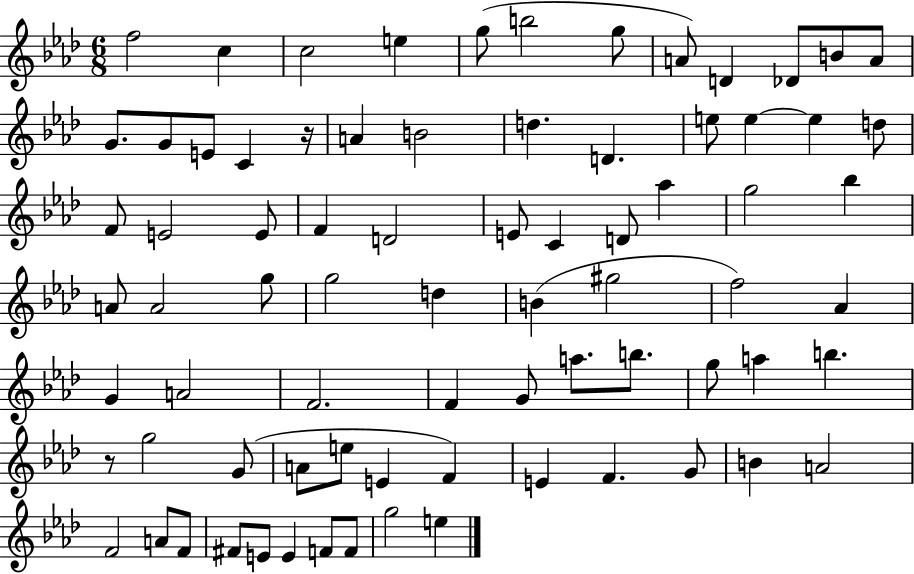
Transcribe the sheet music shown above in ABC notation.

X:1
T:
M:6/8
L:1/8
K:Ab
f4 c2 | c4 =e2 | (g =b4 g | =A) =D2 _D =B =A |
G3/2 G =E C2 z/2 | =A2 =B4 | =d3 =D3 | =e =e2- =e2 =d |
F =E4 =E | F2 =D4 | =E C2 =D a2 | g4 b2 |
=A =A4 g | g4 =d2 | (=B2 ^g4 | f4) A2 |
G2 =A4 | F6 | F2 G =a3/2 =b3/2 | g =a2 =b3 |
z g4 (G | =A =e =E2 F2) | =E2 F3 G | =B2 =A4 |
F4 =A F | ^F =E =E2 =F =F | g4 =e2 |]